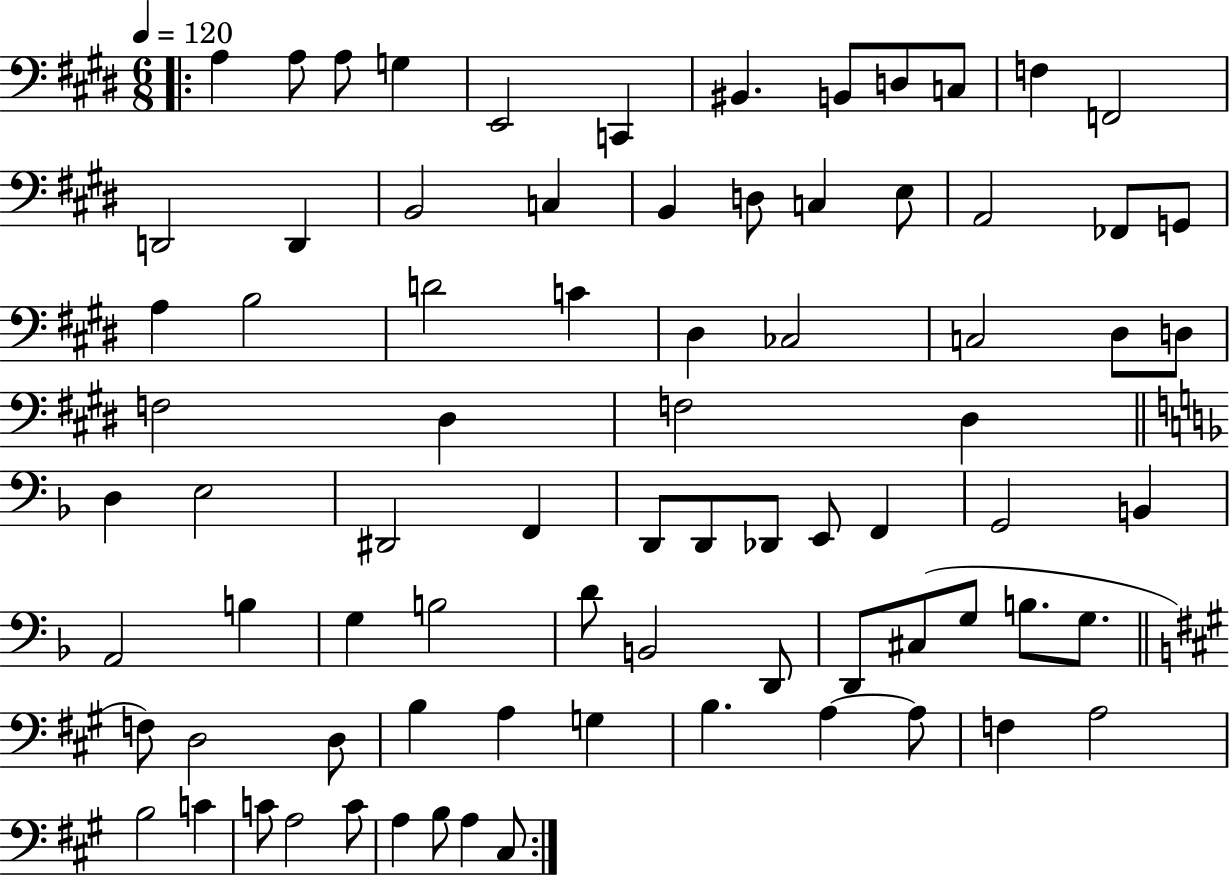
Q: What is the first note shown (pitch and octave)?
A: A3